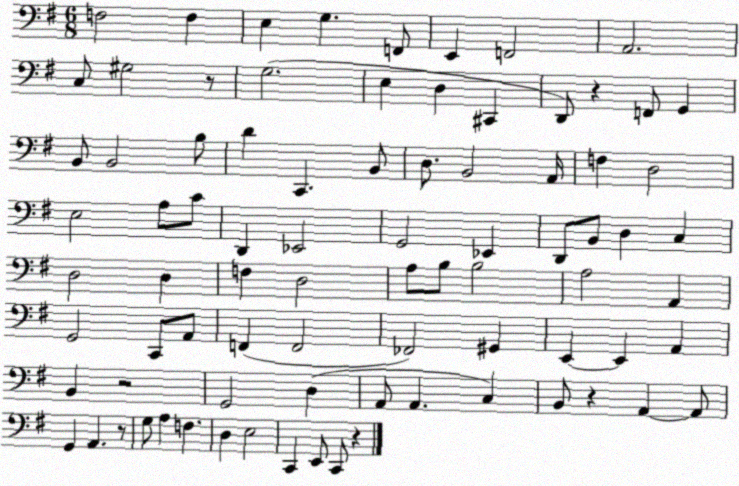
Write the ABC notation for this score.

X:1
T:
M:6/8
L:1/8
K:G clef=bass
=F,4 =F,2 | E,2 G,3 =F,, | E,,2 =F,,4 | A,,6 |
C, ^G,4 z | (G,6 | E,2 D,2 ^C,,2 | D,,) z2 =F,, G,,2 |
B,, B,,4 B, | D2 C,,3 B,, | D,3/2 B,,4 A,,/2 | =F,2 D,4 |
E,4 A, C | D,,2 _E,,4 | G,,4 _E,,2 | D,, B,, D,2 C,2 |
D,4 D,2 | =F,2 D,4 | A, B, B,4 | A,4 A,,2 |
G,,4 C,, A,, | (=F,,2 =F,,4 | _F,,4) ^G,,2 | E,,2- E,,2 A,,2 |
B,,2 z4 | G,,4 (D,2 | A,, A,,3 C,2) | B,, z2 A,,2- A,, |
G,,2 A,,3 z | G, A,2 =F,3 | D,2 E,4 | C,,2 E,, C,, z2 |]